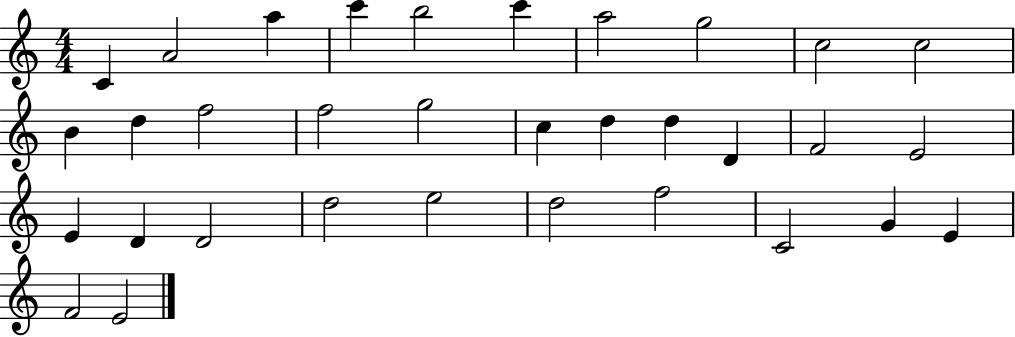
X:1
T:
M:4/4
L:1/8
K:C
C2 A4 a2 | c'2 b4 c'2 | a4 g4 | c4 c4 |
B2 d2 f4 | f4 g4 | c2 d2 d2 D2 | F4 E4 |
E2 D2 D4 | d4 e4 | d4 f4 | C4 G2 E2 |
F4 E4 |]